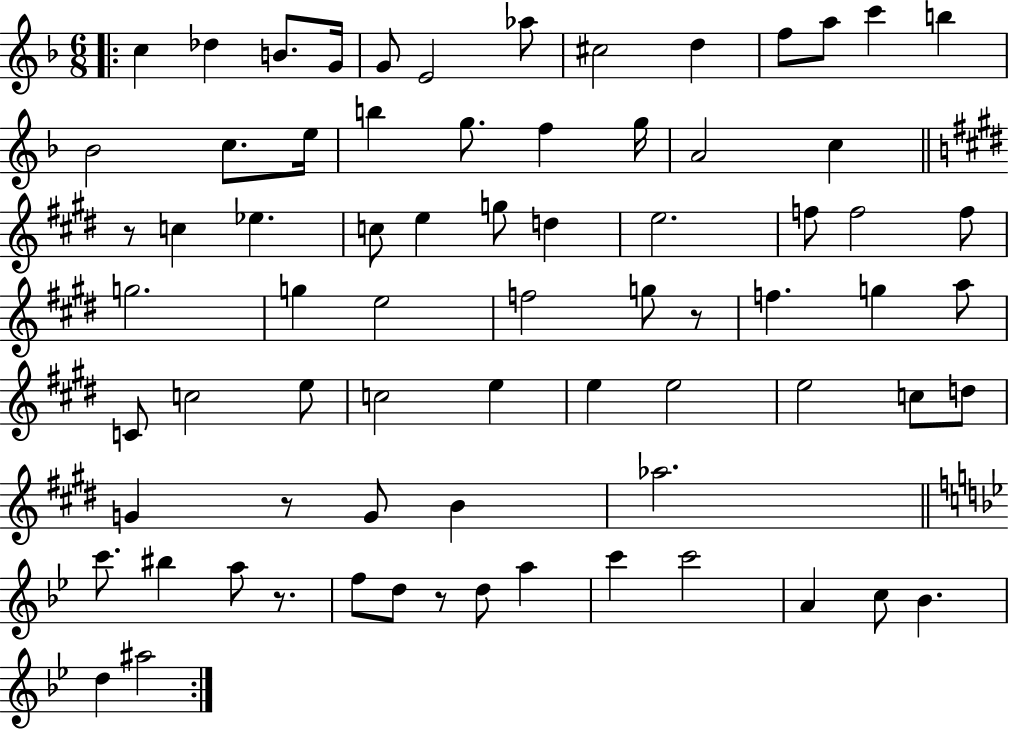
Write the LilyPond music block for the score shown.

{
  \clef treble
  \numericTimeSignature
  \time 6/8
  \key f \major
  \repeat volta 2 { \bar ".|:" c''4 des''4 b'8. g'16 | g'8 e'2 aes''8 | cis''2 d''4 | f''8 a''8 c'''4 b''4 | \break bes'2 c''8. e''16 | b''4 g''8. f''4 g''16 | a'2 c''4 | \bar "||" \break \key e \major r8 c''4 ees''4. | c''8 e''4 g''8 d''4 | e''2. | f''8 f''2 f''8 | \break g''2. | g''4 e''2 | f''2 g''8 r8 | f''4. g''4 a''8 | \break c'8 c''2 e''8 | c''2 e''4 | e''4 e''2 | e''2 c''8 d''8 | \break g'4 r8 g'8 b'4 | aes''2. | \bar "||" \break \key bes \major c'''8. bis''4 a''8 r8. | f''8 d''8 r8 d''8 a''4 | c'''4 c'''2 | a'4 c''8 bes'4. | \break d''4 ais''2 | }
}